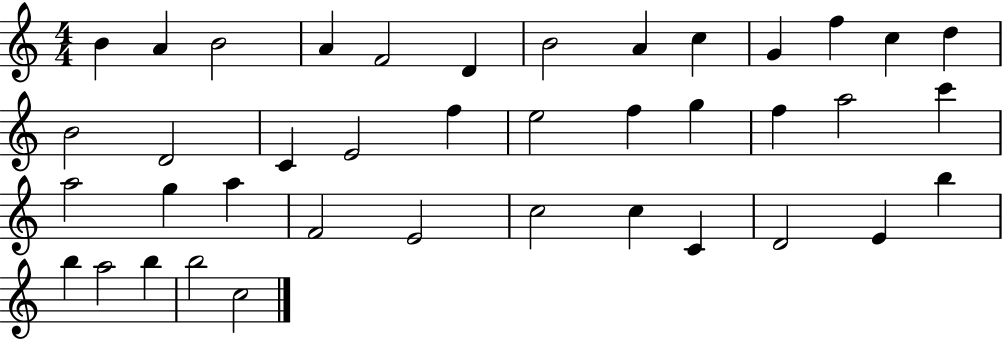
{
  \clef treble
  \numericTimeSignature
  \time 4/4
  \key c \major
  b'4 a'4 b'2 | a'4 f'2 d'4 | b'2 a'4 c''4 | g'4 f''4 c''4 d''4 | \break b'2 d'2 | c'4 e'2 f''4 | e''2 f''4 g''4 | f''4 a''2 c'''4 | \break a''2 g''4 a''4 | f'2 e'2 | c''2 c''4 c'4 | d'2 e'4 b''4 | \break b''4 a''2 b''4 | b''2 c''2 | \bar "|."
}